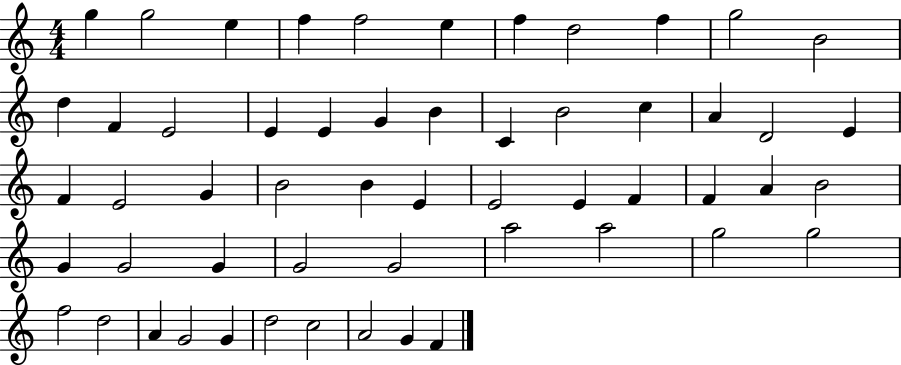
X:1
T:
M:4/4
L:1/8
K:C
g2 g4 e2 | f2 f4 e2 | f2 d4 f2 | g4 B4 |
d2 F2 E4 | E2 E2 G2 B2 | C2 B4 c2 | A2 D4 E2 |
F2 E4 G2 | B4 B2 E2 | E4 E2 F2 | F2 A2 B4 |
G2 G4 G2 | G4 G4 | a4 a4 | g4 g4 |
f4 d4 | A2 G4 G2 | d4 c4 | A4 G2 F2 |]